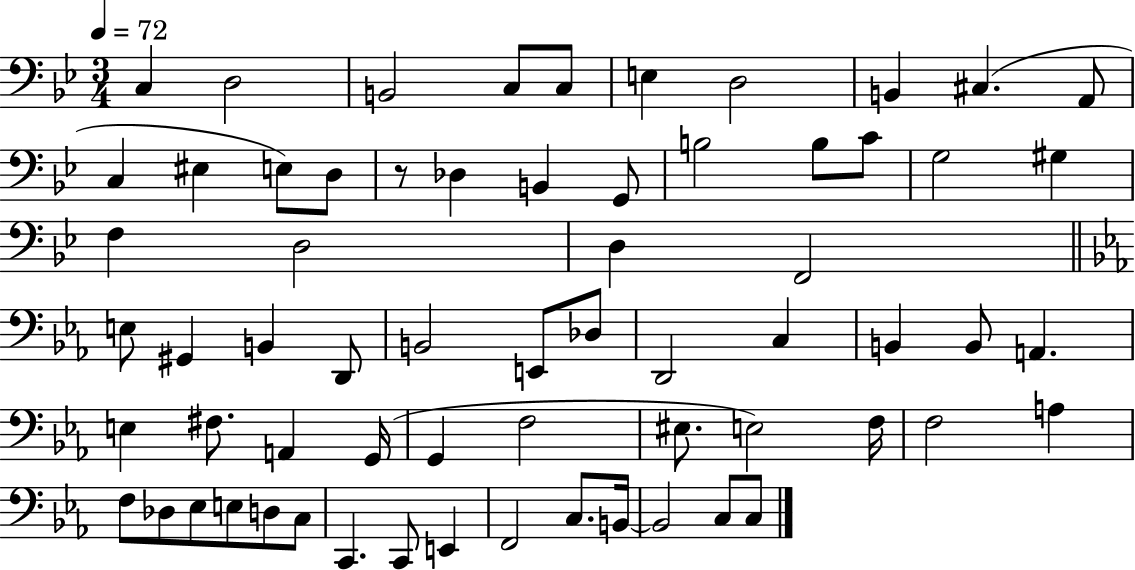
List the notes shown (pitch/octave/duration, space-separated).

C3/q D3/h B2/h C3/e C3/e E3/q D3/h B2/q C#3/q. A2/e C3/q E#3/q E3/e D3/e R/e Db3/q B2/q G2/e B3/h B3/e C4/e G3/h G#3/q F3/q D3/h D3/q F2/h E3/e G#2/q B2/q D2/e B2/h E2/e Db3/e D2/h C3/q B2/q B2/e A2/q. E3/q F#3/e. A2/q G2/s G2/q F3/h E#3/e. E3/h F3/s F3/h A3/q F3/e Db3/e Eb3/e E3/e D3/e C3/e C2/q. C2/e E2/q F2/h C3/e. B2/s B2/h C3/e C3/e